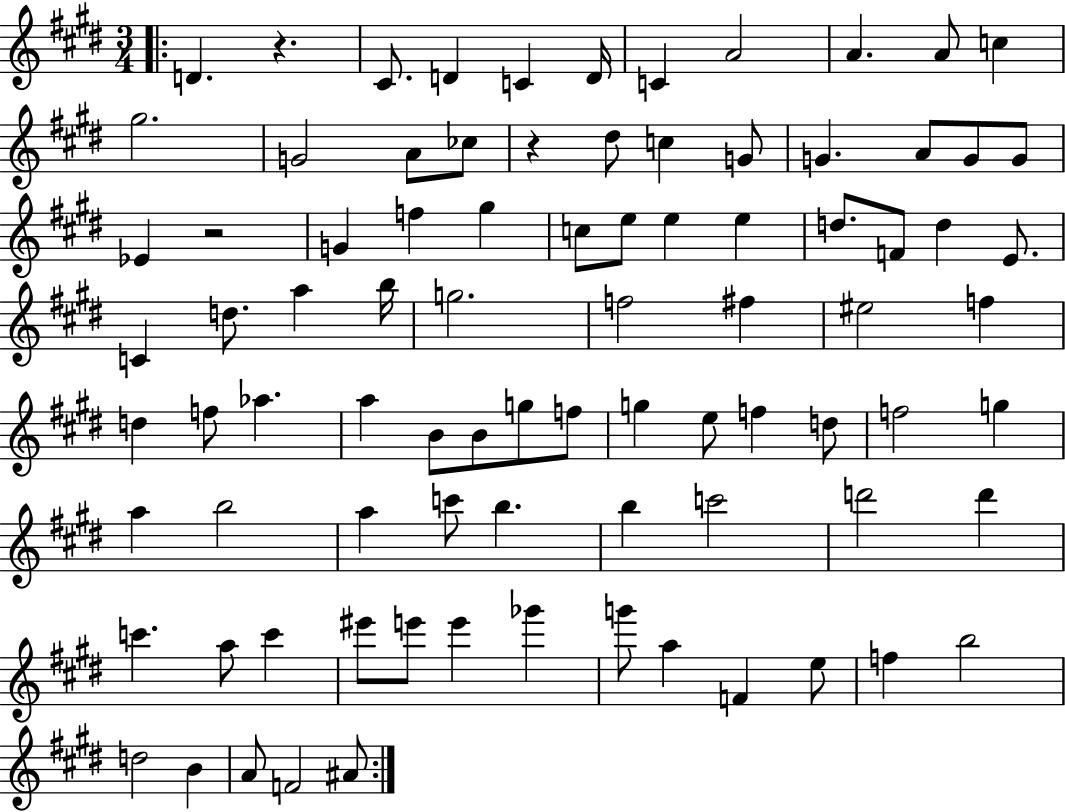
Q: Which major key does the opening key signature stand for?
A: E major